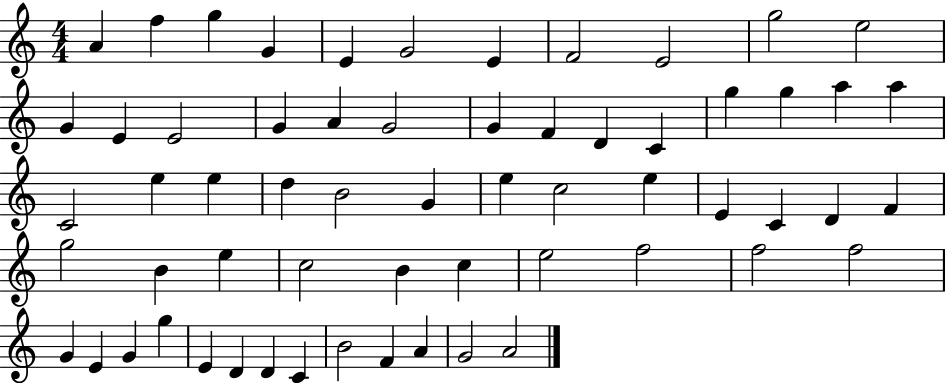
X:1
T:
M:4/4
L:1/8
K:C
A2 f2 g2 G2 | E2 G4 E2 | F4 E4 | g4 e4 |
G2 E2 E4 | G2 A2 G4 | G2 F2 D2 C2 | g2 g2 a2 a2 |
C4 e2 e2 | d2 B4 G2 | e2 c4 e2 | E2 C2 D2 F2 |
g4 B2 e2 | c4 B2 c2 | e4 f4 | f4 f4 |
G2 E2 G2 g2 | E2 D2 D2 C2 | B4 F2 A2 | G4 A4 |]